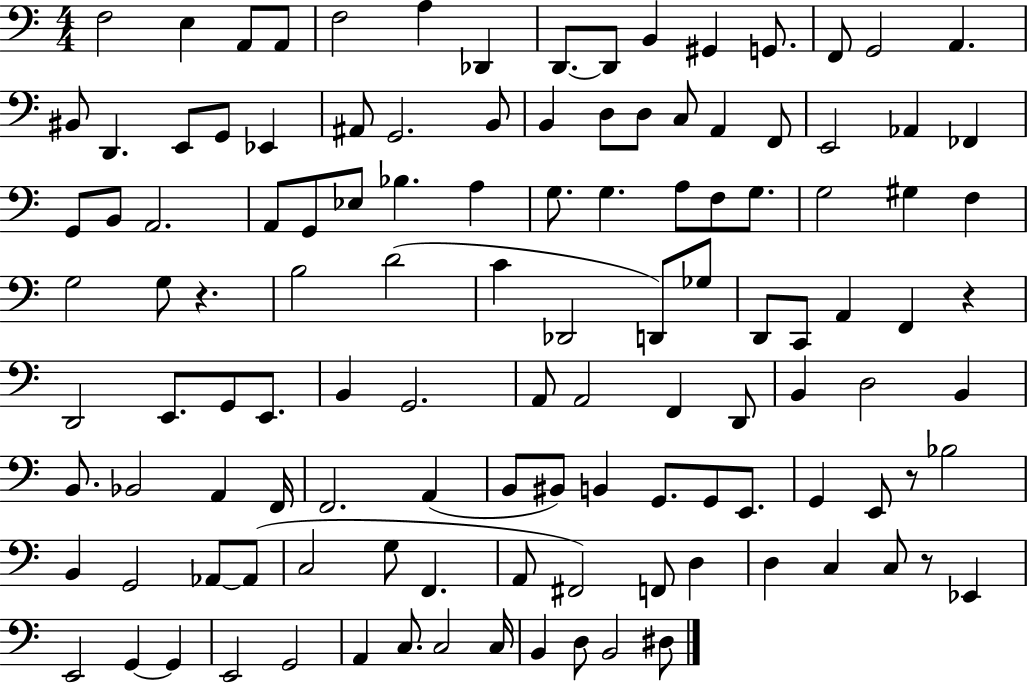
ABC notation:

X:1
T:
M:4/4
L:1/8
K:C clef=bass
F,4 E,2 A,, A,, | F,4 A,2 _D,,2 | D,,3/2- D,, B,,2 ^G,,2 =G,,3/2 | F,, G,,4 A,,3 |
^B,, D,,3 E,, G,, _E,,2 | ^A,, G,,6 B,, | B,,2 D, D, C, A,,2 F,, | E,,4 _A,,2 _F,,2 |
G,, B,, A,,6 | A,, G,, _E, _B,3 A,2 | G,3/2 G,3 A, F, G,3/2 | G,4 ^G,2 F,2 |
G,4 G, z3 | B,4 (D4 | C2 _D,,4 =D,,) _G, | D,, C,, A,,2 F,,2 z2 |
D,,4 E,,3/2 G,, E,,3/2 | B,,2 G,,6 | A,, A,,4 F,,2 D,, | B,,2 D,4 B,,2 |
B,,3/2 _B,,4 A,,2 F,,/2 | F,,6 (A,,2 | B,, ^B,,) =B,,2 G,,3/2 G,, E,,3/2 | G,,2 E,, z _B,4 |
B,,2 G,,4 _A,,- (_A,, | C,4 G, F,,3 | A,, ^F,,4) =F,, D,2 | D,2 C,2 C, z _E,,2 |
E,,4 G,,2- G,,2 | E,,4 G,,4 | A,,2 C,3/2 C,4 C,/2 | B,,2 D, B,,4 ^D, |]